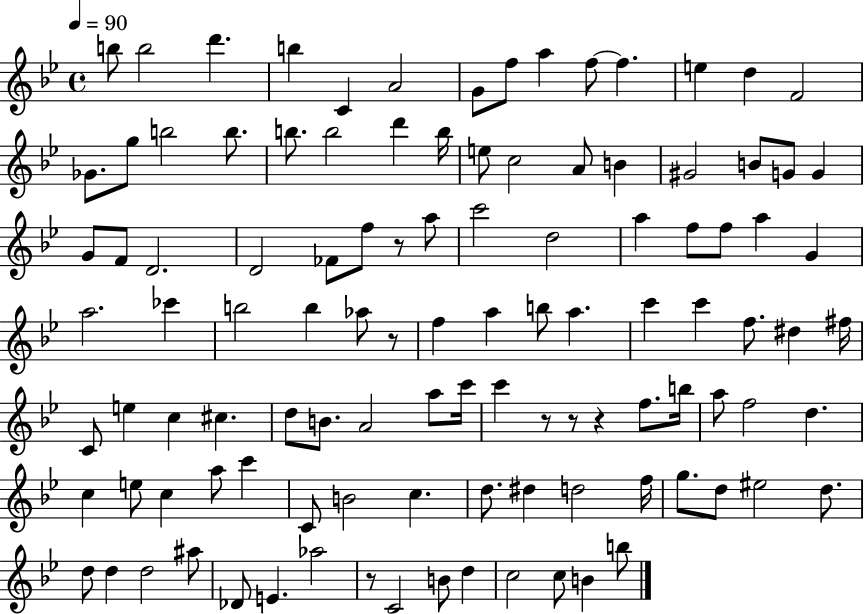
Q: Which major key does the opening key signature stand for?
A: Bb major